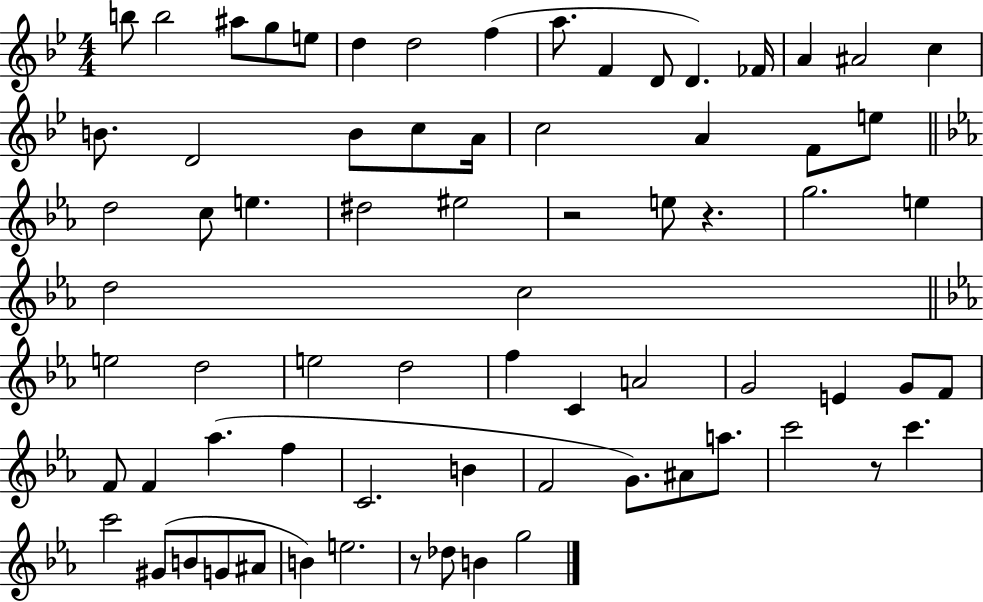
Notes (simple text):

B5/e B5/h A#5/e G5/e E5/e D5/q D5/h F5/q A5/e. F4/q D4/e D4/q. Fb4/s A4/q A#4/h C5/q B4/e. D4/h B4/e C5/e A4/s C5/h A4/q F4/e E5/e D5/h C5/e E5/q. D#5/h E#5/h R/h E5/e R/q. G5/h. E5/q D5/h C5/h E5/h D5/h E5/h D5/h F5/q C4/q A4/h G4/h E4/q G4/e F4/e F4/e F4/q Ab5/q. F5/q C4/h. B4/q F4/h G4/e. A#4/e A5/e. C6/h R/e C6/q. C6/h G#4/e B4/e G4/e A#4/e B4/q E5/h. R/e Db5/e B4/q G5/h